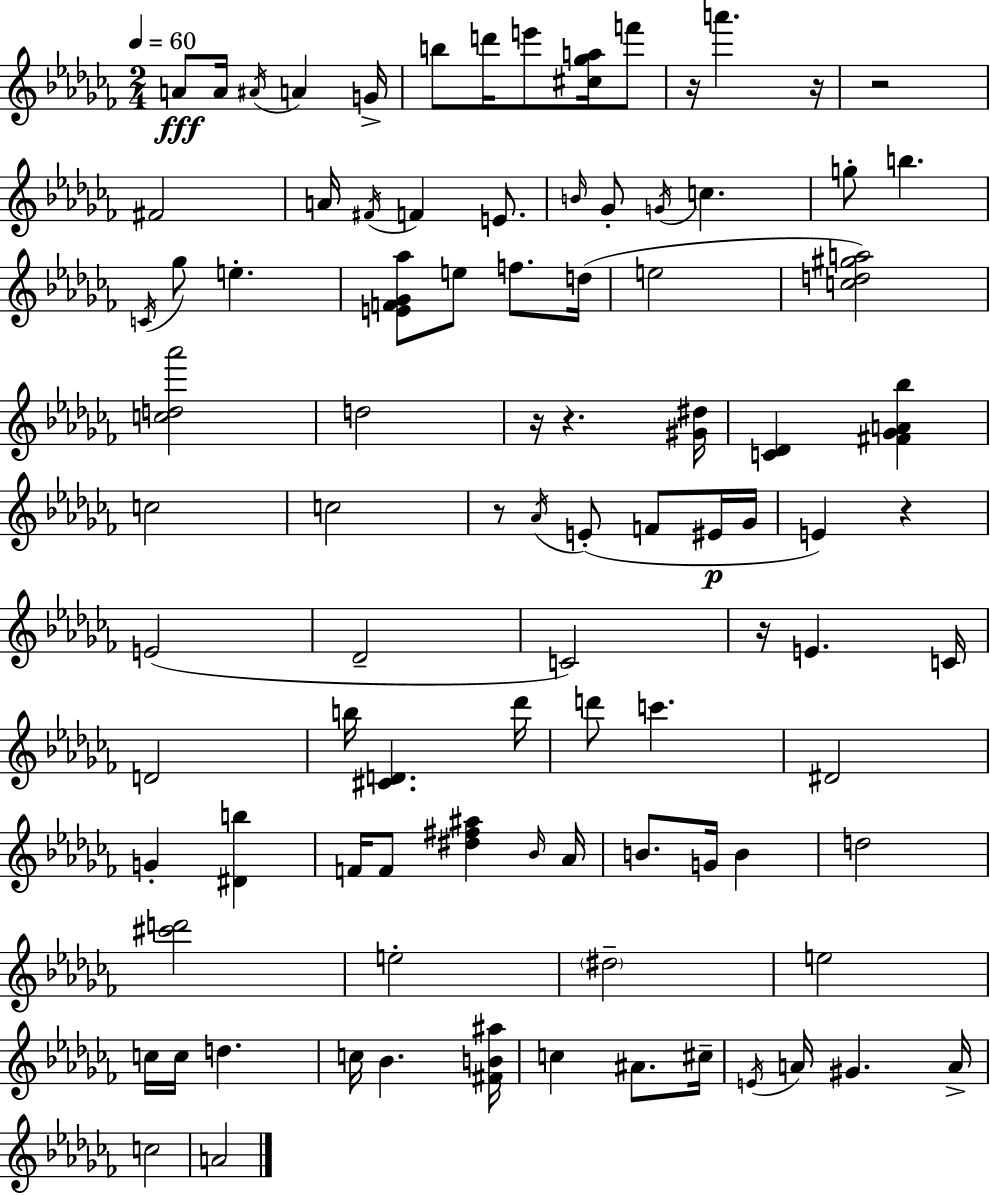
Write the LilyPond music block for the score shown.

{
  \clef treble
  \numericTimeSignature
  \time 2/4
  \key aes \minor
  \tempo 4 = 60
  a'8\fff a'16 \acciaccatura { ais'16 } a'4 g'16-> | b''8 d'''16 e'''8 <cis'' ges'' a''>16 f'''8 | r16 a'''4. r16 | r2 | \break fis'2 | a'16 \acciaccatura { fis'16 } f'4 e'8. | \grace { b'16 } ges'8-. \acciaccatura { g'16 } c''4. | g''8-. b''4. | \break \acciaccatura { c'16 } ges''8 e''4.-. | <e' f' ges' aes''>8 e''8 f''8. d''16( | e''2 | <c'' d'' gis'' a''>2) | \break <c'' d'' aes'''>2 | d''2 | r16 r4. <gis' dis''>16 | <c' des'>4 <fis' ges' a' bes''>4 | \break c''2 | c''2 | r8 \acciaccatura { aes'16 }( e'8-. f'8 eis'16\p ges'16 | e'4) r4 | \break e'2( | des'2-- | c'2) | r16 e'4. c'16 | \break d'2 | b''16 <cis' d'>4. des'''16 | d'''8 c'''4. | dis'2 | \break g'4-. <dis' b''>4 | f'16 f'8 <dis'' fis'' ais''>4 \grace { bes'16 } aes'16 | b'8. g'16 b'4 | d''2 | \break <cis''' d'''>2 | e''2-. | \parenthesize dis''2-- | e''2 | \break c''16 c''16 d''4. | c''16 bes'4. <fis' b' ais''>16 | c''4 ais'8. cis''16-- | \acciaccatura { e'16 } a'16 gis'4. a'16-> | \break c''2 | a'2 | \bar "|."
}